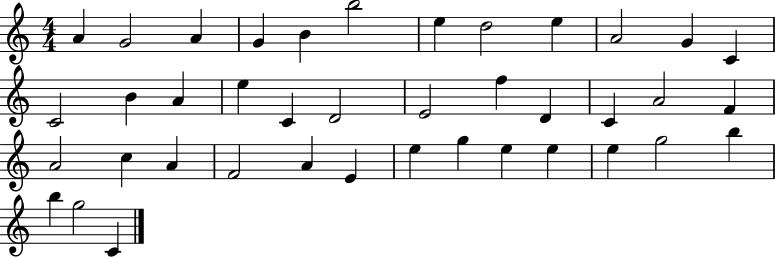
A4/q G4/h A4/q G4/q B4/q B5/h E5/q D5/h E5/q A4/h G4/q C4/q C4/h B4/q A4/q E5/q C4/q D4/h E4/h F5/q D4/q C4/q A4/h F4/q A4/h C5/q A4/q F4/h A4/q E4/q E5/q G5/q E5/q E5/q E5/q G5/h B5/q B5/q G5/h C4/q